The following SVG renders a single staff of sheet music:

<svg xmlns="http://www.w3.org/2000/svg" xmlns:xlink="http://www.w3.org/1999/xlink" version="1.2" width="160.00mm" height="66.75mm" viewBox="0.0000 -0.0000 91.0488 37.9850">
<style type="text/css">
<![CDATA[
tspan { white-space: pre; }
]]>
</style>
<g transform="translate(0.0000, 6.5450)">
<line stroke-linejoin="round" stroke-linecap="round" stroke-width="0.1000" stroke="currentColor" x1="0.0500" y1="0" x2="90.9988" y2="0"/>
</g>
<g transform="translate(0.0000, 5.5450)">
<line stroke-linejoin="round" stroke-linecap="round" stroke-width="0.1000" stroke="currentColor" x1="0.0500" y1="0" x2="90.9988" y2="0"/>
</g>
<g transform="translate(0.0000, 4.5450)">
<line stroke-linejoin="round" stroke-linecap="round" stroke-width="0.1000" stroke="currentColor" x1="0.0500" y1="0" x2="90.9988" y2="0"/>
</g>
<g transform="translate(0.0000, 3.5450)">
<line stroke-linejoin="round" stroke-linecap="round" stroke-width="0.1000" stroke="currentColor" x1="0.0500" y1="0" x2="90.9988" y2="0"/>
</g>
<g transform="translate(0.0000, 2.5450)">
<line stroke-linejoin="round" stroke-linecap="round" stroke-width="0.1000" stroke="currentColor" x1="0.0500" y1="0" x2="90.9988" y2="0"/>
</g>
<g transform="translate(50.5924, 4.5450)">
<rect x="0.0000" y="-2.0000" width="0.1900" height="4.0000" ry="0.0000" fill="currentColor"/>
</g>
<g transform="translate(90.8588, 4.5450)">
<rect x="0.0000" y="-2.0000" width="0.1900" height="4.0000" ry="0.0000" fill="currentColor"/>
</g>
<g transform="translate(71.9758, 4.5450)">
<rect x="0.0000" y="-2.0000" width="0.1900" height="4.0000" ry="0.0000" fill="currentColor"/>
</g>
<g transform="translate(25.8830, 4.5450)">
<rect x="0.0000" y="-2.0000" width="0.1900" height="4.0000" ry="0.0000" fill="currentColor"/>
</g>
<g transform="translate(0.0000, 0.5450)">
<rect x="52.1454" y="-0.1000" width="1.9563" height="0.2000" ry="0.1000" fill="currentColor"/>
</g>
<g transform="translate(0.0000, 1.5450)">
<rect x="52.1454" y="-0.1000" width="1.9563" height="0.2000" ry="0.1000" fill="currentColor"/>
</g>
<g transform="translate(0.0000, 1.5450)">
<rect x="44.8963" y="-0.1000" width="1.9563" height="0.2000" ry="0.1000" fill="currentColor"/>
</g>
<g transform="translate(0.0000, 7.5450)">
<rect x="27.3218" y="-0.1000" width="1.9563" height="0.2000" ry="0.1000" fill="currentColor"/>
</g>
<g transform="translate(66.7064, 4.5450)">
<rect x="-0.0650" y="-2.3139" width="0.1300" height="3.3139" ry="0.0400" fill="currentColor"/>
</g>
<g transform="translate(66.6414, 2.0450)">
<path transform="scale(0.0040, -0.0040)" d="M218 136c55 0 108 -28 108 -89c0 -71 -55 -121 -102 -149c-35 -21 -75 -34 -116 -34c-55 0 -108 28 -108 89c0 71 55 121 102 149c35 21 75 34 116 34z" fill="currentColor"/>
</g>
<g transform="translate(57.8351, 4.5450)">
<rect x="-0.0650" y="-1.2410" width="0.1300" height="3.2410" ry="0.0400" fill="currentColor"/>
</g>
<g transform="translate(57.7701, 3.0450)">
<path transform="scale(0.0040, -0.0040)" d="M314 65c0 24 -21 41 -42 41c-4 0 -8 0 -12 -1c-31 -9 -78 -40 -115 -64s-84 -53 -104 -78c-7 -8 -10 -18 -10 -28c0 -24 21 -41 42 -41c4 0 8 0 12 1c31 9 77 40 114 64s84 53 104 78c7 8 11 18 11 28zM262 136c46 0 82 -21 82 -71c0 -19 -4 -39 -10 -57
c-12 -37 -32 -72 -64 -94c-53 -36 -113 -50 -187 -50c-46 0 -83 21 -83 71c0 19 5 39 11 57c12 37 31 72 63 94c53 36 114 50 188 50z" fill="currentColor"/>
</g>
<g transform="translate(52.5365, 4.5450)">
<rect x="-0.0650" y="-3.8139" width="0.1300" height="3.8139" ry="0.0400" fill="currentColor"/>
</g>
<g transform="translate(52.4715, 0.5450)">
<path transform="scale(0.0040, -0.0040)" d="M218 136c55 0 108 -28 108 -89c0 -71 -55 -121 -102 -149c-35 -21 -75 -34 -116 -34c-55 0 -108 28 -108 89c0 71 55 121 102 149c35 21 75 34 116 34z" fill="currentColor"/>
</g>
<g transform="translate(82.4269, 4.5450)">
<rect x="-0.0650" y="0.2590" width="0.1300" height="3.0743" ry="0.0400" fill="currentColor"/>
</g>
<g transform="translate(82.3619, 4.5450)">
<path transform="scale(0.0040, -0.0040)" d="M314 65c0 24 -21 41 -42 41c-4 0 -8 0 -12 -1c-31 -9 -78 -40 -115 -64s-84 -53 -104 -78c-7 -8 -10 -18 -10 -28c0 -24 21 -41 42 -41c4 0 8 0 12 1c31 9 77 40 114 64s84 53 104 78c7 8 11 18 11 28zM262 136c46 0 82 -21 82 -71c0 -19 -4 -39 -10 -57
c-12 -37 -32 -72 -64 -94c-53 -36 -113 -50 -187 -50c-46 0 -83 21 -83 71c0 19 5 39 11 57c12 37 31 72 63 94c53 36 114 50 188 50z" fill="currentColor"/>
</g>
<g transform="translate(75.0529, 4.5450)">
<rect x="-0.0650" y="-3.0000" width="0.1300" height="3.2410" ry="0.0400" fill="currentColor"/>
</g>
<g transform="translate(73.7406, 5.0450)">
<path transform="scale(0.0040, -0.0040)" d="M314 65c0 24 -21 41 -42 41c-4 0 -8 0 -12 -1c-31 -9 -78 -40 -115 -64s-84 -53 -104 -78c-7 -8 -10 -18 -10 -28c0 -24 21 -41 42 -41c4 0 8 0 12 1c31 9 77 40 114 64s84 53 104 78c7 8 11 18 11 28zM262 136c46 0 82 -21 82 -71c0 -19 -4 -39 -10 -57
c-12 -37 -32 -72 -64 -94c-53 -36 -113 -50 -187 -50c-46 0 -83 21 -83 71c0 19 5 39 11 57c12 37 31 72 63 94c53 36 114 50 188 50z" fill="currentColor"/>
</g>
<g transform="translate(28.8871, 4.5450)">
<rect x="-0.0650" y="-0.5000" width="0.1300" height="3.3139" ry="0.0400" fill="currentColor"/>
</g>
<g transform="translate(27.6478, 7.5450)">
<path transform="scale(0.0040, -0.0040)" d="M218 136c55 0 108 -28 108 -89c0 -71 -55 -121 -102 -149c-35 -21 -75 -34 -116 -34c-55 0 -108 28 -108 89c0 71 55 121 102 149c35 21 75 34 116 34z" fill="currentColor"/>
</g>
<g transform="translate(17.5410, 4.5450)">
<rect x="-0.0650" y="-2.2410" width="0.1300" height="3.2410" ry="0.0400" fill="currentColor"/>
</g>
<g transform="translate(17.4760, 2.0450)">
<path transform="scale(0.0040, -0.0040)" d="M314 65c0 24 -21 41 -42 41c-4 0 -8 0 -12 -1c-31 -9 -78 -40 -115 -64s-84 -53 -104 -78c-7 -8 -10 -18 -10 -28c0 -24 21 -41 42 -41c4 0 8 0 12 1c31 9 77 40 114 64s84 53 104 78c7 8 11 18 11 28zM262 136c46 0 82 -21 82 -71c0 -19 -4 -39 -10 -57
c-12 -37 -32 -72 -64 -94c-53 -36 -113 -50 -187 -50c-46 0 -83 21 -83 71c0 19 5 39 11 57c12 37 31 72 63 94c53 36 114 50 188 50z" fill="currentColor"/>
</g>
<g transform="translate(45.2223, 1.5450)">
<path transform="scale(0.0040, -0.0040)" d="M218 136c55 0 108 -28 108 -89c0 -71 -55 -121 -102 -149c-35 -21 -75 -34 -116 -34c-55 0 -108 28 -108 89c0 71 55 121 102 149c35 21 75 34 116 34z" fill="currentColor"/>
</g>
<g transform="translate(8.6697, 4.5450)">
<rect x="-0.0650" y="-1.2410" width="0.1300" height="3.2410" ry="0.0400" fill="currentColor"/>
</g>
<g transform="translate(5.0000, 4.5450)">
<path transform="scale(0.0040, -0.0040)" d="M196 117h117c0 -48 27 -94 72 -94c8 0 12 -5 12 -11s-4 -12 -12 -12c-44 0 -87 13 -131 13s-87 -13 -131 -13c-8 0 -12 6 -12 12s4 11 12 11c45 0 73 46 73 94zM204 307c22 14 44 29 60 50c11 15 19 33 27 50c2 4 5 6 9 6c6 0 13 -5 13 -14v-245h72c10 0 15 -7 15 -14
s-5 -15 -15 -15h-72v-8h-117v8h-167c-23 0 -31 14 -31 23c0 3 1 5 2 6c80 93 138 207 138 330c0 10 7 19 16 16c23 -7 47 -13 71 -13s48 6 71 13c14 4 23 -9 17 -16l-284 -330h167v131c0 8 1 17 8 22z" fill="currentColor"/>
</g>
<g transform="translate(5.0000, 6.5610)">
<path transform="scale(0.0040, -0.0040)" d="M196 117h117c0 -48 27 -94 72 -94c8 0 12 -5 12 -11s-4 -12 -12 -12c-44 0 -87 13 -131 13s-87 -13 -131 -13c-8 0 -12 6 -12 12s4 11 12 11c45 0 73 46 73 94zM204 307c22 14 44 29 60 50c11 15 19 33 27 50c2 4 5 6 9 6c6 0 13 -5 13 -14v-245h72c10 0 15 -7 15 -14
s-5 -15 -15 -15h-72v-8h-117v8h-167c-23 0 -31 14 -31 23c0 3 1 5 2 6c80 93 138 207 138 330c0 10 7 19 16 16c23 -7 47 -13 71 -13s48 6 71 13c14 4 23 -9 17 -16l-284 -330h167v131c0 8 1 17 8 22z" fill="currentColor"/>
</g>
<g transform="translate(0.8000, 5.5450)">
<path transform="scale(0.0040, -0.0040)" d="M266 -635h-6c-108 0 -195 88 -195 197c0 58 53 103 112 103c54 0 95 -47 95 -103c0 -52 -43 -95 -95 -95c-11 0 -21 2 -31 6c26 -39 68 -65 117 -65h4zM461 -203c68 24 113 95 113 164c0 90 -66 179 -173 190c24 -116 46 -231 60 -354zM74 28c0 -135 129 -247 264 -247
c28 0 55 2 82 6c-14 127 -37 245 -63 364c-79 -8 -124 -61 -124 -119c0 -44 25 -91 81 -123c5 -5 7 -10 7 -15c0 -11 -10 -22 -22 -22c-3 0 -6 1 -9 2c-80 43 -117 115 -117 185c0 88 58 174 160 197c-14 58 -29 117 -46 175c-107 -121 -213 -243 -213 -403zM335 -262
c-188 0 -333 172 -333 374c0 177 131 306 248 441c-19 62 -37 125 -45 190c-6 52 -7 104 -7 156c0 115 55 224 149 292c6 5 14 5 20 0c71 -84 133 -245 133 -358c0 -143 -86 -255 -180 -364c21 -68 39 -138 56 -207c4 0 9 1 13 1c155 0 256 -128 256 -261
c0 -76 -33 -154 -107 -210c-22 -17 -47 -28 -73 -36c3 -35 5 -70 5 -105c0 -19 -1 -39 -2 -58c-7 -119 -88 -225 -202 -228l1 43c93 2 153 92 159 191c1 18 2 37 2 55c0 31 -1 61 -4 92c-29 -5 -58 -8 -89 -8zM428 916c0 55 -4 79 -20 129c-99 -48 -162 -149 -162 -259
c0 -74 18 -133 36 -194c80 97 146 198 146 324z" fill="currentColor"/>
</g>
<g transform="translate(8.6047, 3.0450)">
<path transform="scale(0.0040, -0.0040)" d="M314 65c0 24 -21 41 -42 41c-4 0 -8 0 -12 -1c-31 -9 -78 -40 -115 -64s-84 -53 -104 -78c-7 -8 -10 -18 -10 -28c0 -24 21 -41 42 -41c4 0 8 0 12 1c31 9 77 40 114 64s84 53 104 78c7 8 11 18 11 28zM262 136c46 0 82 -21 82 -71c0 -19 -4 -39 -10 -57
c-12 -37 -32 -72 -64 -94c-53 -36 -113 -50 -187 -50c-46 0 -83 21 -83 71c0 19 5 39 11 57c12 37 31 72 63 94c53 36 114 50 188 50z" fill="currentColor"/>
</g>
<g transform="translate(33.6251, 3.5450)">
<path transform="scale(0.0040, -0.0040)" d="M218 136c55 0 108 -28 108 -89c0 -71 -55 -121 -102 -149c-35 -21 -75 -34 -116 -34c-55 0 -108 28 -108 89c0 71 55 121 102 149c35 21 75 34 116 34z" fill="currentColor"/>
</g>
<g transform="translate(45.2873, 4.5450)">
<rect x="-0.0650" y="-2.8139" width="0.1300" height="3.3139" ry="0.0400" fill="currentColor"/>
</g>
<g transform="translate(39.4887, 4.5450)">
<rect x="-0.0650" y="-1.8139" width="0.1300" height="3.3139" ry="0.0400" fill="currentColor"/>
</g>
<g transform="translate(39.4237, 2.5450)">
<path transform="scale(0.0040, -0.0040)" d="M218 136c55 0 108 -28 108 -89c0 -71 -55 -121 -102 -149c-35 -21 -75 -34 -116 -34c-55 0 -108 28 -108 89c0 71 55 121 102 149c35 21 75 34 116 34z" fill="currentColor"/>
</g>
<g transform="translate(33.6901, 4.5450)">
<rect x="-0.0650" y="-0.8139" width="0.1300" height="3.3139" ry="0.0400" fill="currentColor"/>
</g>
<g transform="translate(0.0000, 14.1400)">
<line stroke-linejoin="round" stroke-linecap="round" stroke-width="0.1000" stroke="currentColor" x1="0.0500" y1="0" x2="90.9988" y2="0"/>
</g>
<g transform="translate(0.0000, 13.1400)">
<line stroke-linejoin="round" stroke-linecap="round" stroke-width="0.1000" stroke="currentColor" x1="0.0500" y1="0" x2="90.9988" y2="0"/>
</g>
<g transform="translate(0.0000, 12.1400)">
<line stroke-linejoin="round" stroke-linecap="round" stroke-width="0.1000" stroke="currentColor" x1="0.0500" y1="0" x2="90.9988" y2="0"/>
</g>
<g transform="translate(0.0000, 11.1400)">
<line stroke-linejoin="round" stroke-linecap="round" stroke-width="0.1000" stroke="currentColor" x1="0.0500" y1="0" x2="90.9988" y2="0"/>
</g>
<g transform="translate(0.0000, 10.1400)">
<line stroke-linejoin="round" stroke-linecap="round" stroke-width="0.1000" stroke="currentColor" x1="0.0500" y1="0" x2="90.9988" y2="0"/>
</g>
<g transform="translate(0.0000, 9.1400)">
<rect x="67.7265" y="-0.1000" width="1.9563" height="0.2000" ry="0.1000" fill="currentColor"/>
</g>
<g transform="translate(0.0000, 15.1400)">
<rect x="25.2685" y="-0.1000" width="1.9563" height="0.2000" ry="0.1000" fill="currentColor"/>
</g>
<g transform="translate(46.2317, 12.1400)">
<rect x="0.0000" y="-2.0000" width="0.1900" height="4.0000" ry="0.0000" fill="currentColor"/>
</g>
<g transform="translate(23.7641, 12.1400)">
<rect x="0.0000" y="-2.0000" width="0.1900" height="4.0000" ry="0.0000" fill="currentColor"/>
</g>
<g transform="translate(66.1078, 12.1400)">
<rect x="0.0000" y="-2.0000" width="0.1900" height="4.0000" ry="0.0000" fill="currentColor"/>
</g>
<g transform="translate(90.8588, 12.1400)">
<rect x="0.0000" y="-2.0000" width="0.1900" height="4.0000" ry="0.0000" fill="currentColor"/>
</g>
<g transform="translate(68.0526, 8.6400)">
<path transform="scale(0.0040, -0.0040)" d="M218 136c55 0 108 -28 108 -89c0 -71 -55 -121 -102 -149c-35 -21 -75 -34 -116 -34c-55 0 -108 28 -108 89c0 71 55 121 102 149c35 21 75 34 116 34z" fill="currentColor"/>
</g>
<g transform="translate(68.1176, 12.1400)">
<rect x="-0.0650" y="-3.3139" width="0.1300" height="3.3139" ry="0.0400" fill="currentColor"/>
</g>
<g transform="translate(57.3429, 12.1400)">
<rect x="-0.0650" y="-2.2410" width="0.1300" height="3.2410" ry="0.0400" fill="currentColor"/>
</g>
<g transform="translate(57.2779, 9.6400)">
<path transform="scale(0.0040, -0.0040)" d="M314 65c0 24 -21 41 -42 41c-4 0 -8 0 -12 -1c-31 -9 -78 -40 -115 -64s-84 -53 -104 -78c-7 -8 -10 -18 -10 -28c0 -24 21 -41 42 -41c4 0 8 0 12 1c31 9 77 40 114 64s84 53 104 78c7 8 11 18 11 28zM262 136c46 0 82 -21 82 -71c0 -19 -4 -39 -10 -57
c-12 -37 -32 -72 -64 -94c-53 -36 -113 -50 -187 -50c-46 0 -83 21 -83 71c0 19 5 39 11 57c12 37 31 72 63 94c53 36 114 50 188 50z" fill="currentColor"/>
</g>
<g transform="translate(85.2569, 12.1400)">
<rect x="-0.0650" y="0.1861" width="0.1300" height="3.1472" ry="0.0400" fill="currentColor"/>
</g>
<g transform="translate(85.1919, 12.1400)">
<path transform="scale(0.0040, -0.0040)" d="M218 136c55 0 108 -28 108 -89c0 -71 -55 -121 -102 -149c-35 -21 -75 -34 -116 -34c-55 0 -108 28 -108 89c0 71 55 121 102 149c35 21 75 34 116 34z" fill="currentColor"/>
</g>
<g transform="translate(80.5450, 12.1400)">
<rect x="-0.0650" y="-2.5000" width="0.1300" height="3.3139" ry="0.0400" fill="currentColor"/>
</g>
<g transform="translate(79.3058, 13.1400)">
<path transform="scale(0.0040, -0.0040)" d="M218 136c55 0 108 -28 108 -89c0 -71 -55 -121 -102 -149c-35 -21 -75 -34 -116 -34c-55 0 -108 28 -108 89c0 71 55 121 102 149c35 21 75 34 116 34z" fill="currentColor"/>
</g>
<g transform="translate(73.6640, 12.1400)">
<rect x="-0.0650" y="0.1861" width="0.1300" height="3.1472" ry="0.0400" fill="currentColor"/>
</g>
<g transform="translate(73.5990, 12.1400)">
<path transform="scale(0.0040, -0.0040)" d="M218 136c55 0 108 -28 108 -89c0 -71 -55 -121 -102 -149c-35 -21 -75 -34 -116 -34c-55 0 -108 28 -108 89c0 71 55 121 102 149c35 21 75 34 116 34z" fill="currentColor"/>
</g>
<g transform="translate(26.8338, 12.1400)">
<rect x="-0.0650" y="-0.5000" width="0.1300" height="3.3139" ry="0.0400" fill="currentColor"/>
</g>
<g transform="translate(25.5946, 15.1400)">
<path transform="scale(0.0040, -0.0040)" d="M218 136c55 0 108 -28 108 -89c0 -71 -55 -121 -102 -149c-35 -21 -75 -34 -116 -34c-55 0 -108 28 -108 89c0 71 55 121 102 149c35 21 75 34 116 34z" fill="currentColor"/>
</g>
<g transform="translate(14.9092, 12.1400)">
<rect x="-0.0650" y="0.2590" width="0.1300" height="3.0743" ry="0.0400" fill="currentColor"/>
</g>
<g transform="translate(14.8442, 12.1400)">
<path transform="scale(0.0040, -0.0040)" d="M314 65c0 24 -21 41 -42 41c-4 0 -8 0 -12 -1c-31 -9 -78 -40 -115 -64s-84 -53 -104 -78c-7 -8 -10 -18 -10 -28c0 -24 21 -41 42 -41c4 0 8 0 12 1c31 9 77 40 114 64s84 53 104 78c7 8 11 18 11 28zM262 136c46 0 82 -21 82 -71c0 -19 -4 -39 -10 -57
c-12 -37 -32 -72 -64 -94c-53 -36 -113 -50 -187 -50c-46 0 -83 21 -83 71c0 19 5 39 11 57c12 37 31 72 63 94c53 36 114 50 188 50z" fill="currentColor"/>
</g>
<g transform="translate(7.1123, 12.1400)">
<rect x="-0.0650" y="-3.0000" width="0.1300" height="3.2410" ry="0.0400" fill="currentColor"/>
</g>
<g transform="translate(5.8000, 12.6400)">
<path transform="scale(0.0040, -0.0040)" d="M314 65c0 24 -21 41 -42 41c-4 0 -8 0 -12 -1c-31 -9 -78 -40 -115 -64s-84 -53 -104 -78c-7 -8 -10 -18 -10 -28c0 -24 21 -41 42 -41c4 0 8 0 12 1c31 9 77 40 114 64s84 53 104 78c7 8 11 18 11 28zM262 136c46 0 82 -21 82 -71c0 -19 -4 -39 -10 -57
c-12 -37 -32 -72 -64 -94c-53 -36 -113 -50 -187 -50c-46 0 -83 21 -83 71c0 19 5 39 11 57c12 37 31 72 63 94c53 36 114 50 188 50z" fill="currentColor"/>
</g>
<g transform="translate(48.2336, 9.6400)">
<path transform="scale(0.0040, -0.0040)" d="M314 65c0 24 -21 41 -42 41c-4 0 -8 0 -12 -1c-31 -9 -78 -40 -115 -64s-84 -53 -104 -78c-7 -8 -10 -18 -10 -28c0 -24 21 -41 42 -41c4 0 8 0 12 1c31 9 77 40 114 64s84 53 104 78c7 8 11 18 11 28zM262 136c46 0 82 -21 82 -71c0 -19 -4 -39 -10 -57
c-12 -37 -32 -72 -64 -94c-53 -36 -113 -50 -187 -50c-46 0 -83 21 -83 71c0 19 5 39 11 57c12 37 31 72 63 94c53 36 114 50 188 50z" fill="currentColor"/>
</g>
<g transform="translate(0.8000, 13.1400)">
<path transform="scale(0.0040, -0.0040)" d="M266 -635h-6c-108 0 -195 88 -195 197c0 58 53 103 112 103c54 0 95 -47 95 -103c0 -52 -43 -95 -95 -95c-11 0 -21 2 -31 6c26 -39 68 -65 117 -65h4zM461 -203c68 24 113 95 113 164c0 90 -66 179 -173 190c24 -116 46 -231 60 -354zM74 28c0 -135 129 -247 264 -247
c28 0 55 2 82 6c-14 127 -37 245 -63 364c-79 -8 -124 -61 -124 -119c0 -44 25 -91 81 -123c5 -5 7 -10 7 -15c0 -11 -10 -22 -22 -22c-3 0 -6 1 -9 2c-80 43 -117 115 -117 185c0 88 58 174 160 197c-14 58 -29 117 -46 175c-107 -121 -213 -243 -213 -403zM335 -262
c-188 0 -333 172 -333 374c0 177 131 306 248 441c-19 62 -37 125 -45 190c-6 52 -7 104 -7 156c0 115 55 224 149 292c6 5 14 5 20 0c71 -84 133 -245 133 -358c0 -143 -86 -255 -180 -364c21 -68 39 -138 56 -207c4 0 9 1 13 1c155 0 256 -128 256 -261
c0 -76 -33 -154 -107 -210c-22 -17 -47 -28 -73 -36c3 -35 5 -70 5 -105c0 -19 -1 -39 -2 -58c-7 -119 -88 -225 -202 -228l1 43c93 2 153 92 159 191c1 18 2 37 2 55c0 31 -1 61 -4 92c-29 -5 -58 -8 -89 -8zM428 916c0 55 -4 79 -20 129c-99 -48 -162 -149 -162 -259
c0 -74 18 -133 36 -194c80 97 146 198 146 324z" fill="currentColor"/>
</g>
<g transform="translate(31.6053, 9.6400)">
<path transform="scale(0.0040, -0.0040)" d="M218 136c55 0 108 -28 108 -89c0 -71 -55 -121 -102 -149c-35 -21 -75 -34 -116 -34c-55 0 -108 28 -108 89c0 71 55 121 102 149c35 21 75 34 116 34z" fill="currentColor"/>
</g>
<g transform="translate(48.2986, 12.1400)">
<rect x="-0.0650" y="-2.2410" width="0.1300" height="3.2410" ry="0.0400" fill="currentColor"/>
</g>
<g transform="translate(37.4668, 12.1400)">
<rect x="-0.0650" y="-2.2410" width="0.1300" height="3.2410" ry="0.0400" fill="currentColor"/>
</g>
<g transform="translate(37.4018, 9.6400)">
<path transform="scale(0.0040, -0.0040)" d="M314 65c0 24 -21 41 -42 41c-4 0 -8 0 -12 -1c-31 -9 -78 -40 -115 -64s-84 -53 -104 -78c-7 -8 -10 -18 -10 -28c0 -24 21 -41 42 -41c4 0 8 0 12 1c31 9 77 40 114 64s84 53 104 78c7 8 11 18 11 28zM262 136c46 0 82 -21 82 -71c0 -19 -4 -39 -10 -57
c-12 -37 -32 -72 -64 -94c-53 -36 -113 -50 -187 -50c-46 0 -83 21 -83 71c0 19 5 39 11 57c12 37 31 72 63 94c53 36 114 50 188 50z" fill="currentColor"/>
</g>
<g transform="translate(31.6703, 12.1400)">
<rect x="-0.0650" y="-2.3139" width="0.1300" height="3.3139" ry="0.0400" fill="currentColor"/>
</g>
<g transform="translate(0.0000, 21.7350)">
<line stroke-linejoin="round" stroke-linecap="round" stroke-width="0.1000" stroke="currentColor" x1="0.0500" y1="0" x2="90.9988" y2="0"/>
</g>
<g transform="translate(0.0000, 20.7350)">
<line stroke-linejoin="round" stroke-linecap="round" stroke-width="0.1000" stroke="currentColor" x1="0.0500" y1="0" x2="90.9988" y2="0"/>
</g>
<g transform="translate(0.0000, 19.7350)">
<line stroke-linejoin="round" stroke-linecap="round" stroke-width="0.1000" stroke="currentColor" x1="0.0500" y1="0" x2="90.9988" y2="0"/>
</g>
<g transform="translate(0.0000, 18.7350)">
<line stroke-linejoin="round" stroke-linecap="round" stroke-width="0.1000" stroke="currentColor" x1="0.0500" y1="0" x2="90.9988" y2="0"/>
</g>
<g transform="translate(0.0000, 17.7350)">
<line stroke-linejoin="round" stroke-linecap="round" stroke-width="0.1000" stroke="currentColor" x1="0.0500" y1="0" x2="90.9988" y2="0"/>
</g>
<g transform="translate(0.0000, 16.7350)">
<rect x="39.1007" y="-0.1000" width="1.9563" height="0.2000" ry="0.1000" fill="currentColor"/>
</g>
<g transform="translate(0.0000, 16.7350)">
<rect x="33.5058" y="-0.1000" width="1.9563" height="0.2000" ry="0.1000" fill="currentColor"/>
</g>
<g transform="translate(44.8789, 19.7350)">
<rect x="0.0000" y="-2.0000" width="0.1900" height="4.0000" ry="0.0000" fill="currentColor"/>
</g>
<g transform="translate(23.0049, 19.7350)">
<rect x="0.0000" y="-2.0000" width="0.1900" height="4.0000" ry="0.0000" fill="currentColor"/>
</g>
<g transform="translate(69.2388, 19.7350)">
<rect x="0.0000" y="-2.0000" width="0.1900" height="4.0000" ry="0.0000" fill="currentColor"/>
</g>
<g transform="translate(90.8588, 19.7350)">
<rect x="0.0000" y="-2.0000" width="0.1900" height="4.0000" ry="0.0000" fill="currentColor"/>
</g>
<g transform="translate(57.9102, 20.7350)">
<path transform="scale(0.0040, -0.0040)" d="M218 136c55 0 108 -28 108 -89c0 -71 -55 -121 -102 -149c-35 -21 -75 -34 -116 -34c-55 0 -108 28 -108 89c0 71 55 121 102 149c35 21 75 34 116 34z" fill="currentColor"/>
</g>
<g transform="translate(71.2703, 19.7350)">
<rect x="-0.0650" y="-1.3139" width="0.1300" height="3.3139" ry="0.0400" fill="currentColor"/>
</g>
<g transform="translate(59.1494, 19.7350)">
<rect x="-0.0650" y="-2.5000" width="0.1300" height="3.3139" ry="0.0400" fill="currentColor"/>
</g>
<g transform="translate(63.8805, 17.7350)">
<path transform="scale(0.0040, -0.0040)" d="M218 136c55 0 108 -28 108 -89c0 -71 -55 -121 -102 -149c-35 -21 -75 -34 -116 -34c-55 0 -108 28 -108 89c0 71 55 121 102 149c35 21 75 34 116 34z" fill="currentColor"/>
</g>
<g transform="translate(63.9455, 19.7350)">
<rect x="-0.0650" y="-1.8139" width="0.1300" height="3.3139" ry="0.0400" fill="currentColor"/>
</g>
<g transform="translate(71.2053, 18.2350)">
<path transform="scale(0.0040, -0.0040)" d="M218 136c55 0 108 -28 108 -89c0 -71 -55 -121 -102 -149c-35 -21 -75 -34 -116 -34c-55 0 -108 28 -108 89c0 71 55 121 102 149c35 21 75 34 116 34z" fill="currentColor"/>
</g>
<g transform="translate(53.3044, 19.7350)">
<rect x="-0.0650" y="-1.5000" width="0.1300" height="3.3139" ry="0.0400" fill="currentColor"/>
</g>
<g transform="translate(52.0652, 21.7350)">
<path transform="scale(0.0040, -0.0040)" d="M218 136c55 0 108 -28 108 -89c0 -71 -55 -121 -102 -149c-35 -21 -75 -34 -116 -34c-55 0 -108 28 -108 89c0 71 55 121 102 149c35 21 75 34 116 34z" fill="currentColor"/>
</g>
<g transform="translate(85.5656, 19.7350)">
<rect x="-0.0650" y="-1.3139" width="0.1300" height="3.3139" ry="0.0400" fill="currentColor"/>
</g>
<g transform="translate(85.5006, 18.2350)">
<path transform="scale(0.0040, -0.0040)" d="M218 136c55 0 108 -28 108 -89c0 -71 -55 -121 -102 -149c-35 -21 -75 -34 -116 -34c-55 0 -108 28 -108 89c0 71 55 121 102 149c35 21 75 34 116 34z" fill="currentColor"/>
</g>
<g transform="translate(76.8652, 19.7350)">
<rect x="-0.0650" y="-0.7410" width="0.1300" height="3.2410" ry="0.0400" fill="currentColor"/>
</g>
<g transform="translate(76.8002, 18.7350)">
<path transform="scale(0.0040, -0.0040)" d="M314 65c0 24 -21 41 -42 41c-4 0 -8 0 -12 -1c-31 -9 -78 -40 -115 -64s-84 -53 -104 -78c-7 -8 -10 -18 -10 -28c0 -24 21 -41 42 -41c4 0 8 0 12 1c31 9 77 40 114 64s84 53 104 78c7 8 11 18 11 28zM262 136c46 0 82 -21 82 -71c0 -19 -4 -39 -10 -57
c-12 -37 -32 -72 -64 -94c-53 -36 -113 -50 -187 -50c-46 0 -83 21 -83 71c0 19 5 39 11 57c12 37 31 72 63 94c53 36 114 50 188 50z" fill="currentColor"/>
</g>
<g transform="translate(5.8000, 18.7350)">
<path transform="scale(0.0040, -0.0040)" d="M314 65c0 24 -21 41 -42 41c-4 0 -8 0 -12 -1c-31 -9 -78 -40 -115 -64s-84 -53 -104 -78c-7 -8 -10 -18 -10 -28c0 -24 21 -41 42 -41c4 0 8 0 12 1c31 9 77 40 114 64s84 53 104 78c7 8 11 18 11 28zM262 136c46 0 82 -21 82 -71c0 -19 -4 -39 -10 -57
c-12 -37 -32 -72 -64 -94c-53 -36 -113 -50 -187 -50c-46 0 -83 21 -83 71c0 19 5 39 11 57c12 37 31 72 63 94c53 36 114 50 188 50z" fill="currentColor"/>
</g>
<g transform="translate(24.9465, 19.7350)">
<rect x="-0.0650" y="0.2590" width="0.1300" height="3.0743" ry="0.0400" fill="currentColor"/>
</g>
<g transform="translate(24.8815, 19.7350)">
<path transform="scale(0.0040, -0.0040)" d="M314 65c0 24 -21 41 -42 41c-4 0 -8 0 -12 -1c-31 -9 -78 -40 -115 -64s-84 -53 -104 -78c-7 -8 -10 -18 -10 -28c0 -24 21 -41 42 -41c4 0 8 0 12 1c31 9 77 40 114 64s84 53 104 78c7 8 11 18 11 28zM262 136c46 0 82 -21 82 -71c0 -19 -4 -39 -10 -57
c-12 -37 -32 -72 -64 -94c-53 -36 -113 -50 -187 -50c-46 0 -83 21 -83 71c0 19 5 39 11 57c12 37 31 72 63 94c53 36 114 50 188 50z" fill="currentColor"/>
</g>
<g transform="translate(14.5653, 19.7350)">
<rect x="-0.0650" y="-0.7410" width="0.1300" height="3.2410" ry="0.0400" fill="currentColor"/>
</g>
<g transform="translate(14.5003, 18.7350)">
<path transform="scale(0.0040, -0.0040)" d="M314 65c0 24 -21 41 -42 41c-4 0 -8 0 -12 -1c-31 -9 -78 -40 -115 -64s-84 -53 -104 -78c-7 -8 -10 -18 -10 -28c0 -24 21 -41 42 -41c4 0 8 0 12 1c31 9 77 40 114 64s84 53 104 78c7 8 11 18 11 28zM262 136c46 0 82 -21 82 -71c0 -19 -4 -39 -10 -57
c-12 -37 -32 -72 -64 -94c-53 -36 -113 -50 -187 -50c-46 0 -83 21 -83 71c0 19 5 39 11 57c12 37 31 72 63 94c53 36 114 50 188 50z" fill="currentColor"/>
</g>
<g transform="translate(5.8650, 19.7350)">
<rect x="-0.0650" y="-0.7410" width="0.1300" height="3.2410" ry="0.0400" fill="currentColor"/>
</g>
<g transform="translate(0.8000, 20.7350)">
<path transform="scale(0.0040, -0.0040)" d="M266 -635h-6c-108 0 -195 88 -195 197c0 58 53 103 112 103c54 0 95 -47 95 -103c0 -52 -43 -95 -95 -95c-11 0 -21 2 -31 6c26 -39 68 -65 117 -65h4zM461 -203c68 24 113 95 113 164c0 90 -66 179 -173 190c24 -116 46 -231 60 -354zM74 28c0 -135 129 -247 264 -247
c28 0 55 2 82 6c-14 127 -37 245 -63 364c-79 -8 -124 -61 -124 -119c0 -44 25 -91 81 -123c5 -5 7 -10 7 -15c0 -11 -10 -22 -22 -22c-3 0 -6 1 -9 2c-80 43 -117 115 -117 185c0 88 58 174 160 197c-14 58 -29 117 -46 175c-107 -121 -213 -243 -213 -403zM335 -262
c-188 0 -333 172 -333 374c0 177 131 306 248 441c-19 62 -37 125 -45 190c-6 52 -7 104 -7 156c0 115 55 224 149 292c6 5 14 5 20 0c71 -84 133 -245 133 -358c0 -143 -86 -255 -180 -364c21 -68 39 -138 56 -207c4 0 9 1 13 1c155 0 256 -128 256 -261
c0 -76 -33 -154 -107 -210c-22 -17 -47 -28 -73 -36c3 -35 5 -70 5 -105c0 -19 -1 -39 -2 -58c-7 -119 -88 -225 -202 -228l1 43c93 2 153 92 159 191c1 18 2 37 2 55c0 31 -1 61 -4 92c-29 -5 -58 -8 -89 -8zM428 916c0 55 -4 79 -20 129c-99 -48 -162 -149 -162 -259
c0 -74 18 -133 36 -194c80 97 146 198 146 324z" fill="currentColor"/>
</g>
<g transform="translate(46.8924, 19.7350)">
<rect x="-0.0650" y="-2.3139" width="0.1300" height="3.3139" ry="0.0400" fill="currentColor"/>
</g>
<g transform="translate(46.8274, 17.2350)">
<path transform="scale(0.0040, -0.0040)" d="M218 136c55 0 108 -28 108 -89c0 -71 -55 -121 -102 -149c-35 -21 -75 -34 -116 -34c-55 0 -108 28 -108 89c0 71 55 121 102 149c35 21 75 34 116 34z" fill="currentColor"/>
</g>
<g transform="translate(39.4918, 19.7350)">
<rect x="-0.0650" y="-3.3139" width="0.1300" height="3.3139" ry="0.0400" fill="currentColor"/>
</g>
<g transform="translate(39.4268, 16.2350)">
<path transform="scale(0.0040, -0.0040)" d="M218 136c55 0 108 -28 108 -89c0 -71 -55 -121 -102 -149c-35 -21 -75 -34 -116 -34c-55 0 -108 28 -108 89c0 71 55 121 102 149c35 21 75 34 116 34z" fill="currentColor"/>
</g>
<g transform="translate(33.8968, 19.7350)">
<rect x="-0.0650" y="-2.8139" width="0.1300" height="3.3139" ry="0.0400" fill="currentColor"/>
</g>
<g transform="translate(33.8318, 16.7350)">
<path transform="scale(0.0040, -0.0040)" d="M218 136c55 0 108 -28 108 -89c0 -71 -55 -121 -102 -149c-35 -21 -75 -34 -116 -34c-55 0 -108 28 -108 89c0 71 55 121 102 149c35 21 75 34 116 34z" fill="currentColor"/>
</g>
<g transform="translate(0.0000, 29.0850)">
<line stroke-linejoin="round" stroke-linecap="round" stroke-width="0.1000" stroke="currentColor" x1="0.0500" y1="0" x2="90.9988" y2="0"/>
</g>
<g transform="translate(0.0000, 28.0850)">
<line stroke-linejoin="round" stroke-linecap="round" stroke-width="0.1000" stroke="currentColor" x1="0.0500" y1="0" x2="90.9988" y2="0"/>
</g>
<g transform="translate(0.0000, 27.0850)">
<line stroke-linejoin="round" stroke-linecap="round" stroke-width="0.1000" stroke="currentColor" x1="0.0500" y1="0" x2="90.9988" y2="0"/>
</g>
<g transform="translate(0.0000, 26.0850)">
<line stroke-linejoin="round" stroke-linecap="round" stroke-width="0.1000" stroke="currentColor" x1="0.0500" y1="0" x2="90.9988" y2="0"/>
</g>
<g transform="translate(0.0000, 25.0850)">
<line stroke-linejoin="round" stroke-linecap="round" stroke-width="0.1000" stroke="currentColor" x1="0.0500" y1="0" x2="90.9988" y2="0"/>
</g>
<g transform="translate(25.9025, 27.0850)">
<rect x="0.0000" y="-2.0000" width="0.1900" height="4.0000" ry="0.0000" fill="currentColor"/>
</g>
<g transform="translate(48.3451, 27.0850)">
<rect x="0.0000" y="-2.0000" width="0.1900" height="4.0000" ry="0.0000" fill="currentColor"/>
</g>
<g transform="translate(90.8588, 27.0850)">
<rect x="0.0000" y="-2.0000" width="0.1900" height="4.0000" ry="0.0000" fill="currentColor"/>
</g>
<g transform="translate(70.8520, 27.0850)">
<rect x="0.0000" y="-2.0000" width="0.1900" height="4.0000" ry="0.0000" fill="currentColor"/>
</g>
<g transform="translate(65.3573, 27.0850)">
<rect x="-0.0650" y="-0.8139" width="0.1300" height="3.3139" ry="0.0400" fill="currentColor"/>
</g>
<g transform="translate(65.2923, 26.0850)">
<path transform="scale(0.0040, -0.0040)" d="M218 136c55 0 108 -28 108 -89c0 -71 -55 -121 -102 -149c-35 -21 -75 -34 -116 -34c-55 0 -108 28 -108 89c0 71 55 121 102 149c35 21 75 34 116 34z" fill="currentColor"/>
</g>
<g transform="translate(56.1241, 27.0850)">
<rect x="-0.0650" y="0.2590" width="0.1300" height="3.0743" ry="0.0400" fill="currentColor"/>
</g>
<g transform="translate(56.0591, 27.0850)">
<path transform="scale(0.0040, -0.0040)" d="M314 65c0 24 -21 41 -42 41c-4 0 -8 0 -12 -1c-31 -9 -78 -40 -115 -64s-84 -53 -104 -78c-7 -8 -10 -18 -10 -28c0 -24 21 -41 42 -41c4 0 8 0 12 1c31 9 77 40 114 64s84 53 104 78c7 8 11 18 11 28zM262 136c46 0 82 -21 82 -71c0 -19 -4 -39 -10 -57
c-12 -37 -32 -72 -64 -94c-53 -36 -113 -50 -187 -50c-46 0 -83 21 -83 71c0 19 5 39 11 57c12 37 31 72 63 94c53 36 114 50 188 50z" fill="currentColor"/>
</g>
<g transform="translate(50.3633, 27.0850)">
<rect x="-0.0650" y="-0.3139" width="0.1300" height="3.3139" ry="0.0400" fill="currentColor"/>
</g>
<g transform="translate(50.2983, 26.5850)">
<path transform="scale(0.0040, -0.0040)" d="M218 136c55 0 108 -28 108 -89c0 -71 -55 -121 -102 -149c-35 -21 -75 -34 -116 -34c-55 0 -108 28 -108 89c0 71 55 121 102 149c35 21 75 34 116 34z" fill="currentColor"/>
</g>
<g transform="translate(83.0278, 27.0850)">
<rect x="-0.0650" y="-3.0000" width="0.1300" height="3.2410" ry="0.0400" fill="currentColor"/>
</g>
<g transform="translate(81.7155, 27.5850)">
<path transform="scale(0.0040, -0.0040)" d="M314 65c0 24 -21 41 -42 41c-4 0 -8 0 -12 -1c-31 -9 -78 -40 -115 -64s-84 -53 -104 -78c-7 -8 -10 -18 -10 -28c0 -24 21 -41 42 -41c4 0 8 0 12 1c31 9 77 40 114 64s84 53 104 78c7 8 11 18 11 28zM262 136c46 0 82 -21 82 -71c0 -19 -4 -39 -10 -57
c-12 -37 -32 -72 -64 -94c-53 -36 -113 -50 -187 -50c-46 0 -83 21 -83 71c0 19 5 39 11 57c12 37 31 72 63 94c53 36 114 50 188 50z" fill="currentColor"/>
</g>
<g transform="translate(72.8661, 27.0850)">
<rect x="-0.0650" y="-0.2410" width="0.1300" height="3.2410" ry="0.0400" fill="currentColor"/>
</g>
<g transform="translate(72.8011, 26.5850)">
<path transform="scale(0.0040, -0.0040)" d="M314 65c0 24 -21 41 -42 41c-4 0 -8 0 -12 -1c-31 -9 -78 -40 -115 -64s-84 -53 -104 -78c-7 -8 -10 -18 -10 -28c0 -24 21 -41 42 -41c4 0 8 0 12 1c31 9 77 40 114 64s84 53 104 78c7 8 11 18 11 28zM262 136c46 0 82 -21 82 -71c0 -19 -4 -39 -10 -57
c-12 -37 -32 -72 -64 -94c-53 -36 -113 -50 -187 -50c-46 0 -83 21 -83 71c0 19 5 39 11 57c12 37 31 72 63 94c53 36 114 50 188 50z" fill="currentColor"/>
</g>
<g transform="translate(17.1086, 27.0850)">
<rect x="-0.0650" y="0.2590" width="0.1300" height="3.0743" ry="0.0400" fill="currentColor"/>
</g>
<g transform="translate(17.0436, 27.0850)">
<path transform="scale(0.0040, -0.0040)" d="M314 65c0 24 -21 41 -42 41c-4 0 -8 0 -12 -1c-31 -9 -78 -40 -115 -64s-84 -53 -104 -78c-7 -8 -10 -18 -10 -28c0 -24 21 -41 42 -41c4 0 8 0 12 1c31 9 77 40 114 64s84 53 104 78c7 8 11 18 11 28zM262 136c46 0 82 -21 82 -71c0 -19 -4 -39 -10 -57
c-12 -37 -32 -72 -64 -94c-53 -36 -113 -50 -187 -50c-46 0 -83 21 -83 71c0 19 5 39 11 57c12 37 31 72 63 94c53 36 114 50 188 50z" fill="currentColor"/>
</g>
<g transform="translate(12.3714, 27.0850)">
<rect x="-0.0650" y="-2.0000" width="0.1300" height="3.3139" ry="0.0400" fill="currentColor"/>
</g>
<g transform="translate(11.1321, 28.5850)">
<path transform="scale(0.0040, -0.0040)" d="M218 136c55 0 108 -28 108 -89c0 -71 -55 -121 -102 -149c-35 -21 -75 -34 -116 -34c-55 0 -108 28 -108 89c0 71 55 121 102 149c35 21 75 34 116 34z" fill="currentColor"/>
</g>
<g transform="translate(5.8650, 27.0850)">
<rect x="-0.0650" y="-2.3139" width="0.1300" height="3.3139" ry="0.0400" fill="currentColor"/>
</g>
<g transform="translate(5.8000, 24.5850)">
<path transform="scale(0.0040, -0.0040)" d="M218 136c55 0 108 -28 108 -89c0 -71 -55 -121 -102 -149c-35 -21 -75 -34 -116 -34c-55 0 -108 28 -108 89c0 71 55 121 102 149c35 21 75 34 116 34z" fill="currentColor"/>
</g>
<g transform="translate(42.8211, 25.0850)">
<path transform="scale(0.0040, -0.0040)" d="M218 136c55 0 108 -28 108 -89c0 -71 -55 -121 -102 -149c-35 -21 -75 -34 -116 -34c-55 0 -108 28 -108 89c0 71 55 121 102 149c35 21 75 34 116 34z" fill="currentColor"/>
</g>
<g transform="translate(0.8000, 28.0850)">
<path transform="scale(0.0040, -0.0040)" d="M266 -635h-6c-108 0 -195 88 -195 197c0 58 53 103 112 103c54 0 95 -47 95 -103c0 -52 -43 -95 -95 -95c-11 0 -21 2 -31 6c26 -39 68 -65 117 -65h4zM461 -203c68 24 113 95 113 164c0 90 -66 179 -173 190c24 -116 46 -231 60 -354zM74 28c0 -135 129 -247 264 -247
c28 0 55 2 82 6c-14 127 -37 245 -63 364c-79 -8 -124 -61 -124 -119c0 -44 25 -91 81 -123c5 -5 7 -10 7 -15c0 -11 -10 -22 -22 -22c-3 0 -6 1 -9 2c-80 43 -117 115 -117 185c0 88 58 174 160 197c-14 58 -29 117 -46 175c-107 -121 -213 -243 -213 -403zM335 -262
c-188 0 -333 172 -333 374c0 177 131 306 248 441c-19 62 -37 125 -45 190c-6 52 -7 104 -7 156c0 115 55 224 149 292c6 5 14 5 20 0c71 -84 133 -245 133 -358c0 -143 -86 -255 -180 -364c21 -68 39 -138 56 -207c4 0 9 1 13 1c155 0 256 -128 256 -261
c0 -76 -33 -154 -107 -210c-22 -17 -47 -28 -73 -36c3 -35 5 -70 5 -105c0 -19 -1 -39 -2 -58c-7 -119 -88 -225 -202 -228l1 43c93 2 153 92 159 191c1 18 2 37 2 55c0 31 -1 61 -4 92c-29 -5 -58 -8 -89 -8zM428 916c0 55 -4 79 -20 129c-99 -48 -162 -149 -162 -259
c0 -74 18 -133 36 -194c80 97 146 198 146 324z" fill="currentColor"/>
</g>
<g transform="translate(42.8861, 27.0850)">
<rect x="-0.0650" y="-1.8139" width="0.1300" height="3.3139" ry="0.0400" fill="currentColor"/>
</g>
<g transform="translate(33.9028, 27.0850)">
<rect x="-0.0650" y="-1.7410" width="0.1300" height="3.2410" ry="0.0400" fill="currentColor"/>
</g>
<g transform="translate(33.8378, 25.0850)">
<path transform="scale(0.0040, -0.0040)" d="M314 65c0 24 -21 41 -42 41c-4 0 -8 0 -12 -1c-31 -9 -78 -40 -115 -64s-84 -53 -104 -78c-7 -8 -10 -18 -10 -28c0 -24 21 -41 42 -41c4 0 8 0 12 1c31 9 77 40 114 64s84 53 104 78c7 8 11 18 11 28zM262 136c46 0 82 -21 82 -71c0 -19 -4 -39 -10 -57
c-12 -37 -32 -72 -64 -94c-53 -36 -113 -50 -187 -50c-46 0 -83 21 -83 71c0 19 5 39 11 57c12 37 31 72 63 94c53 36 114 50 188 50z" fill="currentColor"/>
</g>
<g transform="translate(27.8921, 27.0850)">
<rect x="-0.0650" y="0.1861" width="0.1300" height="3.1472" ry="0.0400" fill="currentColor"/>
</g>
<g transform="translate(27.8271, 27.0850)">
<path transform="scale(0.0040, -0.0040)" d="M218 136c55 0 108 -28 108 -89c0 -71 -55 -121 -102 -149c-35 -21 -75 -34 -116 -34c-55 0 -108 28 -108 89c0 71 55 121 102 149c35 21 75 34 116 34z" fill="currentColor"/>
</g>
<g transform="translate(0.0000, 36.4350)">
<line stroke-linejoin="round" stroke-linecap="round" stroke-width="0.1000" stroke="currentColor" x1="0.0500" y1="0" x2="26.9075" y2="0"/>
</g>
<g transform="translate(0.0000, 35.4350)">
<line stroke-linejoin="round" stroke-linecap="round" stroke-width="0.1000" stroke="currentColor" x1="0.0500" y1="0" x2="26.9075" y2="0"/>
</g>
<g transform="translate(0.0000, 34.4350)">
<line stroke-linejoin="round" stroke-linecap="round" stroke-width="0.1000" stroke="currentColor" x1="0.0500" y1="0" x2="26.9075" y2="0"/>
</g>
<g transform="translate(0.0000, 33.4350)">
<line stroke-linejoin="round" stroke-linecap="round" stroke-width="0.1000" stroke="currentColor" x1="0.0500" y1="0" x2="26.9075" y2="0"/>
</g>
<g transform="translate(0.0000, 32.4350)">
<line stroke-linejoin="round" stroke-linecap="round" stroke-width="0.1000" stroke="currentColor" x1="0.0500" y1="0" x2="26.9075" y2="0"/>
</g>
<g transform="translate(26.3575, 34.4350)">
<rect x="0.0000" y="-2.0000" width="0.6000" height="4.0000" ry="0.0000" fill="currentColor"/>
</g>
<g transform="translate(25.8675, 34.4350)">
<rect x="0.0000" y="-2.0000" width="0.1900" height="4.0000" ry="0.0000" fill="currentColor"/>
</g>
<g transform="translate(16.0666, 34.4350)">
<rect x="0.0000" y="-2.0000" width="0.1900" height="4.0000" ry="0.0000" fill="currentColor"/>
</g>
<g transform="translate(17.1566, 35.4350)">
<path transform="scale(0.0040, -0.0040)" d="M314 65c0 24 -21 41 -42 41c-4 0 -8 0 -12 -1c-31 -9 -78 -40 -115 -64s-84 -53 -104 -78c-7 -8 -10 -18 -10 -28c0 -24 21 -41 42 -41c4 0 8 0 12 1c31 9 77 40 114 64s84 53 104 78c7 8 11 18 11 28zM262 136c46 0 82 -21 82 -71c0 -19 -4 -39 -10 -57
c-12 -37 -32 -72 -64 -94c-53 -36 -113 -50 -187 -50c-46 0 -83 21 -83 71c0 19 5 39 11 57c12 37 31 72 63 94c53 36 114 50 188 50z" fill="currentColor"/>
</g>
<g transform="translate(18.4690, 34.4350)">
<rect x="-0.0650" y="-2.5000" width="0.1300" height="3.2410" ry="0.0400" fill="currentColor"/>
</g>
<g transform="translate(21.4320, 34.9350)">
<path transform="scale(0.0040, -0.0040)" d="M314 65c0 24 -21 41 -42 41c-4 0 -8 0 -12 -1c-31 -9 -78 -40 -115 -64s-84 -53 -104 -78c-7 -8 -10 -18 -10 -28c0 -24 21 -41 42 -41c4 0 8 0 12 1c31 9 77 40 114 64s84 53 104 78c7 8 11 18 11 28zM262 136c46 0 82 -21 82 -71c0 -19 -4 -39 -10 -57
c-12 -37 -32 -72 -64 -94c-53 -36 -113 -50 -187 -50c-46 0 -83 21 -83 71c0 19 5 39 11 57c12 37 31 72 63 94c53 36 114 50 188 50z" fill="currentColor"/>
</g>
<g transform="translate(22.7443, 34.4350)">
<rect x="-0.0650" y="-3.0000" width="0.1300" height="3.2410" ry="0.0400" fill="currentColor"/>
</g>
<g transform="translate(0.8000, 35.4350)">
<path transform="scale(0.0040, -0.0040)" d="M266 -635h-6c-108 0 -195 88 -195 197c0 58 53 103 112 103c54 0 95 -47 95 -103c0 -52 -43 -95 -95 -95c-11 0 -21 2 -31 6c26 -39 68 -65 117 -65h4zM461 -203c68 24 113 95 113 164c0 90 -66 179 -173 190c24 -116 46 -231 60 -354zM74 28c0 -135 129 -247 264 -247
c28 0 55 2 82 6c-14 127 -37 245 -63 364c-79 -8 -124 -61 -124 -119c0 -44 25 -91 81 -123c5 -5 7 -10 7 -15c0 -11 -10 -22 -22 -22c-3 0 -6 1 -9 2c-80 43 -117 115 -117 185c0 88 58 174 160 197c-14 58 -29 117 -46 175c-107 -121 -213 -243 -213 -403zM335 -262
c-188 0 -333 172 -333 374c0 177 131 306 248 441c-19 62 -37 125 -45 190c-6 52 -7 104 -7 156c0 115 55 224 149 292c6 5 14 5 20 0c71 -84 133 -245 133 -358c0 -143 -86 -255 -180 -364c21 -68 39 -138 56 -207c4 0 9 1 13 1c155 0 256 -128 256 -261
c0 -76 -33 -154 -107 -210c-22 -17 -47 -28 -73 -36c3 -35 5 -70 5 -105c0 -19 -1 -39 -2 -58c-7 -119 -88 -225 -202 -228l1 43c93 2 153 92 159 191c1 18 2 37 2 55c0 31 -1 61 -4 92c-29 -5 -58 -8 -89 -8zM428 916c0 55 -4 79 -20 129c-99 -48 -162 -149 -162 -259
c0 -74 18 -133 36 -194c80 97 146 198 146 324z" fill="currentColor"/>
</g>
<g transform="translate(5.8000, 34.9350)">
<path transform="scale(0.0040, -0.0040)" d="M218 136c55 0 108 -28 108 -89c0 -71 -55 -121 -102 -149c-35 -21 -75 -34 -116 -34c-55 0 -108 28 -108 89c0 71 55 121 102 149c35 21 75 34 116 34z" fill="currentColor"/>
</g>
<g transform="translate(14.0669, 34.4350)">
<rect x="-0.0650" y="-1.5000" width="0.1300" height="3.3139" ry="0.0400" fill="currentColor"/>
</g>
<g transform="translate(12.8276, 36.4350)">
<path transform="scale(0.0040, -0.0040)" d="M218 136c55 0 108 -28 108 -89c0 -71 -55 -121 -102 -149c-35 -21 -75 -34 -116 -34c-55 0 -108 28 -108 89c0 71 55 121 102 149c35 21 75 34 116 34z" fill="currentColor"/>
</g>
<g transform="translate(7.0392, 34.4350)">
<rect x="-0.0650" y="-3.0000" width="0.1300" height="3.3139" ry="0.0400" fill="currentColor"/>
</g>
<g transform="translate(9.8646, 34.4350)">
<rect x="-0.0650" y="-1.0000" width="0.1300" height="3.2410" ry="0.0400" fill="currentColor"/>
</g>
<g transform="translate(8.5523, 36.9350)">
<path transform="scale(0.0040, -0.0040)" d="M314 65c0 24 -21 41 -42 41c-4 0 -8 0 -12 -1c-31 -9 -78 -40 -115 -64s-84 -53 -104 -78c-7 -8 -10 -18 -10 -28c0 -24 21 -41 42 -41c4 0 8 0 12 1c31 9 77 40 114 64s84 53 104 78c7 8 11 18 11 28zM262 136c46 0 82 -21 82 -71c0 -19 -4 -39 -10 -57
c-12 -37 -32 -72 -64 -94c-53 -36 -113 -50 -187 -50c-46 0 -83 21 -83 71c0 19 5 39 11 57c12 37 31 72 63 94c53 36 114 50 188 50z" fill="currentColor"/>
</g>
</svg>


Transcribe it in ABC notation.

X:1
T:
M:4/4
L:1/8
K:C
e4 g4 | C2 d2 f2 a2 | c'2 e4 g2 | A4 B4 |
A4 B4 | C2 g2 g4 | g4 g4 | b2 B2 G2 B2 |
d4 d4 | B4 a2 b2 | g2 E2 G2 f2 | e2 d4 e2 |
g2 F2 B4 | B2 f4 f2 | c2 B4 d2 | c4 A4 |
A2 D4 E2 | G4 A4 |]